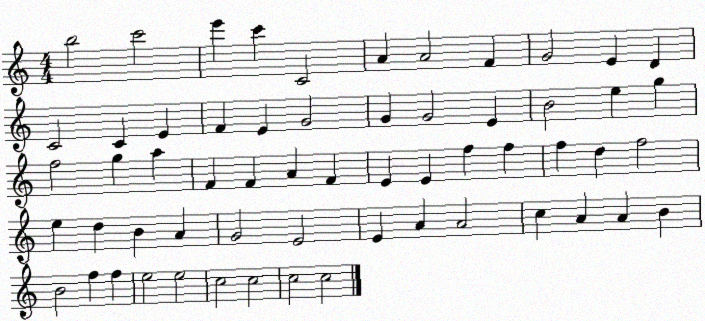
X:1
T:
M:4/4
L:1/8
K:C
b4 c'4 | e'2 c'2 C4 | A2 A4 F2 | G4 E2 D2 |
C4 C2 E2 | F2 E2 G4 | G2 G4 E2 | B4 e2 g2 |
f4 g2 a2 | F2 F2 A2 F2 | E2 E2 f2 f2 | f2 d2 f4 |
e2 d2 B2 A2 | G4 E4 | E2 A2 A4 | c2 A2 A2 B2 |
B4 f2 f2 | e4 e4 | c4 c4 | c4 c4 |]